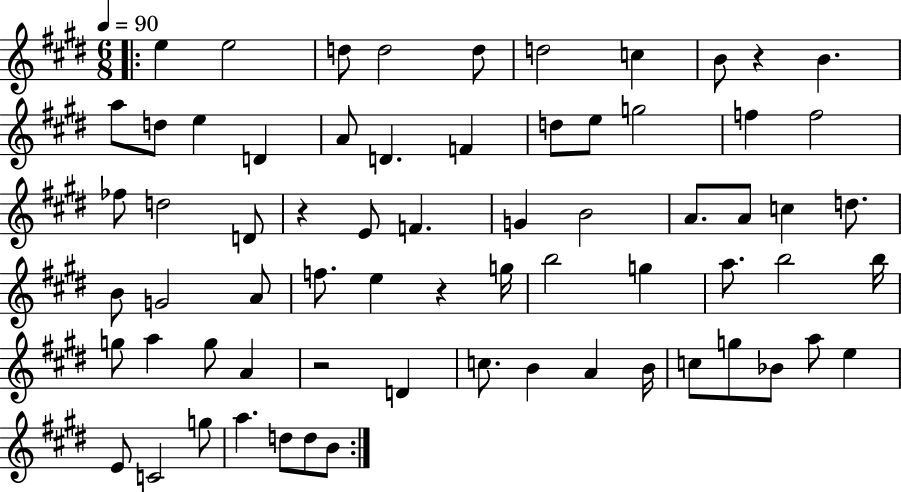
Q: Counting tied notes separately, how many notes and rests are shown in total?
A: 68